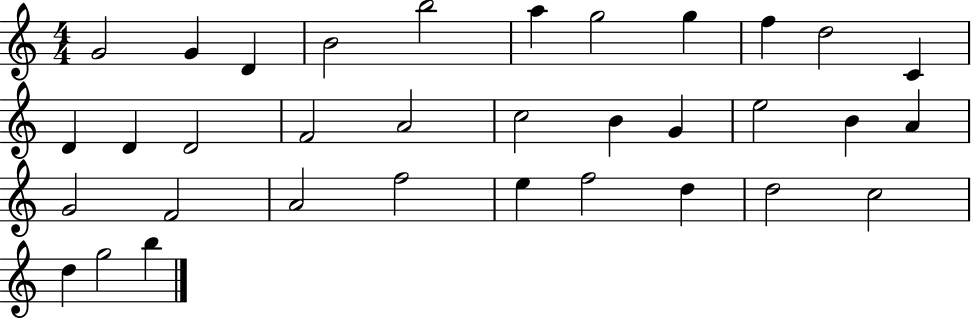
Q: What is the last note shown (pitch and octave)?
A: B5